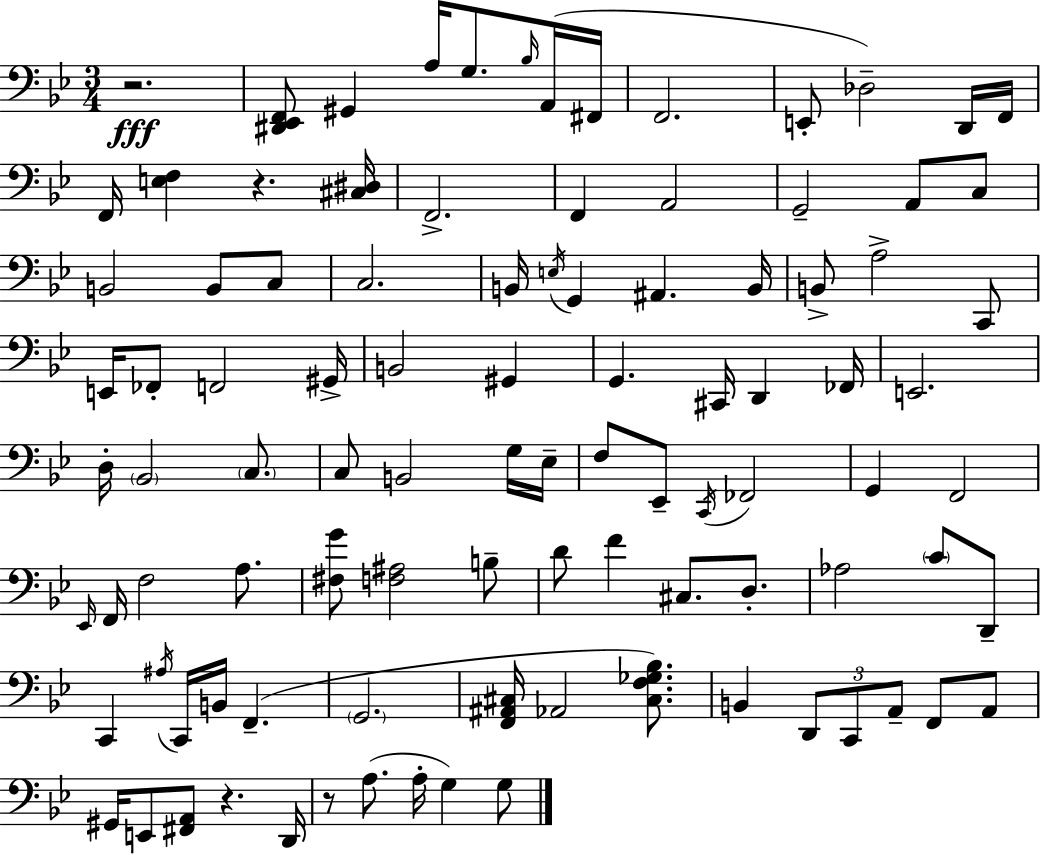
{
  \clef bass
  \numericTimeSignature
  \time 3/4
  \key bes \major
  r2.\fff | <dis, ees, f,>8 gis,4 a16 g8. \grace { bes16 } a,16( fis,16 | f,2. | e,8-. des2--) d,16 f,16 | \break f,16 <e f>4 r4. <cis dis>16 | f,2.-> | f,4 a,2 | g,2-- a,8 c8 | \break b,2 b,8 c8 | c2. | b,16 \acciaccatura { e16 } g,4 ais,4. b,16 | b,8-> a2-> c,8 | \break e,16 fes,8-. f,2 gis,16-> | b,2 gis,4 | g,4. cis,16 d,4 fes,16 | e,2. | \break d16-. \parenthesize bes,2 \parenthesize c8. | c8 b,2 g16 ees16-- | f8 ees,8-- \acciaccatura { c,16 } fes,2 | g,4 f,2 | \break \grace { ees,16 } f,16 f2 a8. | <fis g'>8 <f ais>2 b8-- | d'8 f'4 cis8. d8.-. | aes2 \parenthesize c'8 d,8-- | \break c,4 \acciaccatura { ais16 } c,16 b,16 f,4.--( | \parenthesize g,2. | <f, ais, cis>16 aes,2 <cis f ges bes>8.) | b,4 \tuplet 3/2 { d,8 c,8 a,8-- } f,8 a,8 | \break gis,16 e,8 <fis, a,>8 r4. d,16 | r8 a8.( a16-. g4) g8 | \bar "|."
}